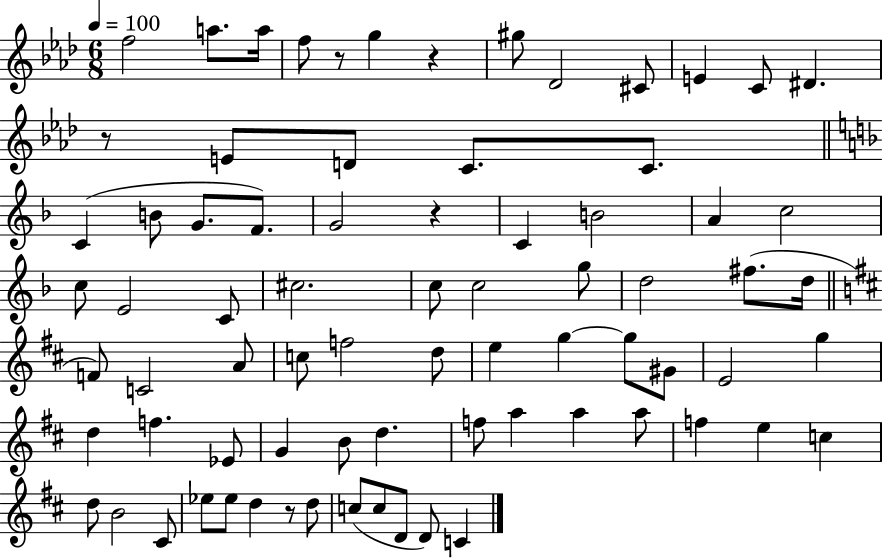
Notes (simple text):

F5/h A5/e. A5/s F5/e R/e G5/q R/q G#5/e Db4/h C#4/e E4/q C4/e D#4/q. R/e E4/e D4/e C4/e. C4/e. C4/q B4/e G4/e. F4/e. G4/h R/q C4/q B4/h A4/q C5/h C5/e E4/h C4/e C#5/h. C5/e C5/h G5/e D5/h F#5/e. D5/s F4/e C4/h A4/e C5/e F5/h D5/e E5/q G5/q G5/e G#4/e E4/h G5/q D5/q F5/q. Eb4/e G4/q B4/e D5/q. F5/e A5/q A5/q A5/e F5/q E5/q C5/q D5/e B4/h C#4/e Eb5/e Eb5/e D5/q R/e D5/e C5/e C5/e D4/e D4/e C4/q